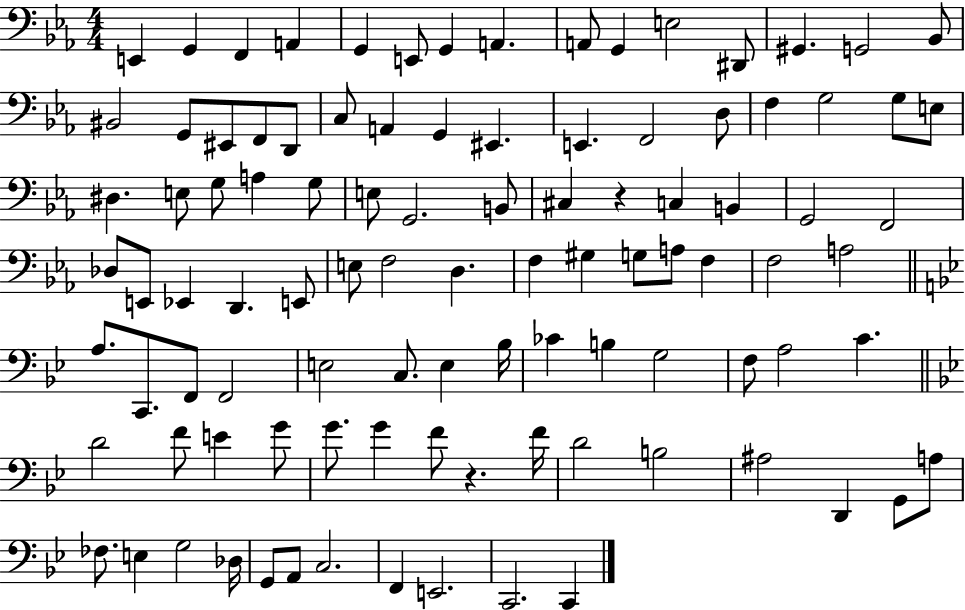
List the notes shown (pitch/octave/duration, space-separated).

E2/q G2/q F2/q A2/q G2/q E2/e G2/q A2/q. A2/e G2/q E3/h D#2/e G#2/q. G2/h Bb2/e B#2/h G2/e E#2/e F2/e D2/e C3/e A2/q G2/q E#2/q. E2/q. F2/h D3/e F3/q G3/h G3/e E3/e D#3/q. E3/e G3/e A3/q G3/e E3/e G2/h. B2/e C#3/q R/q C3/q B2/q G2/h F2/h Db3/e E2/e Eb2/q D2/q. E2/e E3/e F3/h D3/q. F3/q G#3/q G3/e A3/e F3/q F3/h A3/h A3/e. C2/e. F2/e F2/h E3/h C3/e. E3/q Bb3/s Cb4/q B3/q G3/h F3/e A3/h C4/q. D4/h F4/e E4/q G4/e G4/e. G4/q F4/e R/q. F4/s D4/h B3/h A#3/h D2/q G2/e A3/e Fb3/e. E3/q G3/h Db3/s G2/e A2/e C3/h. F2/q E2/h. C2/h. C2/q